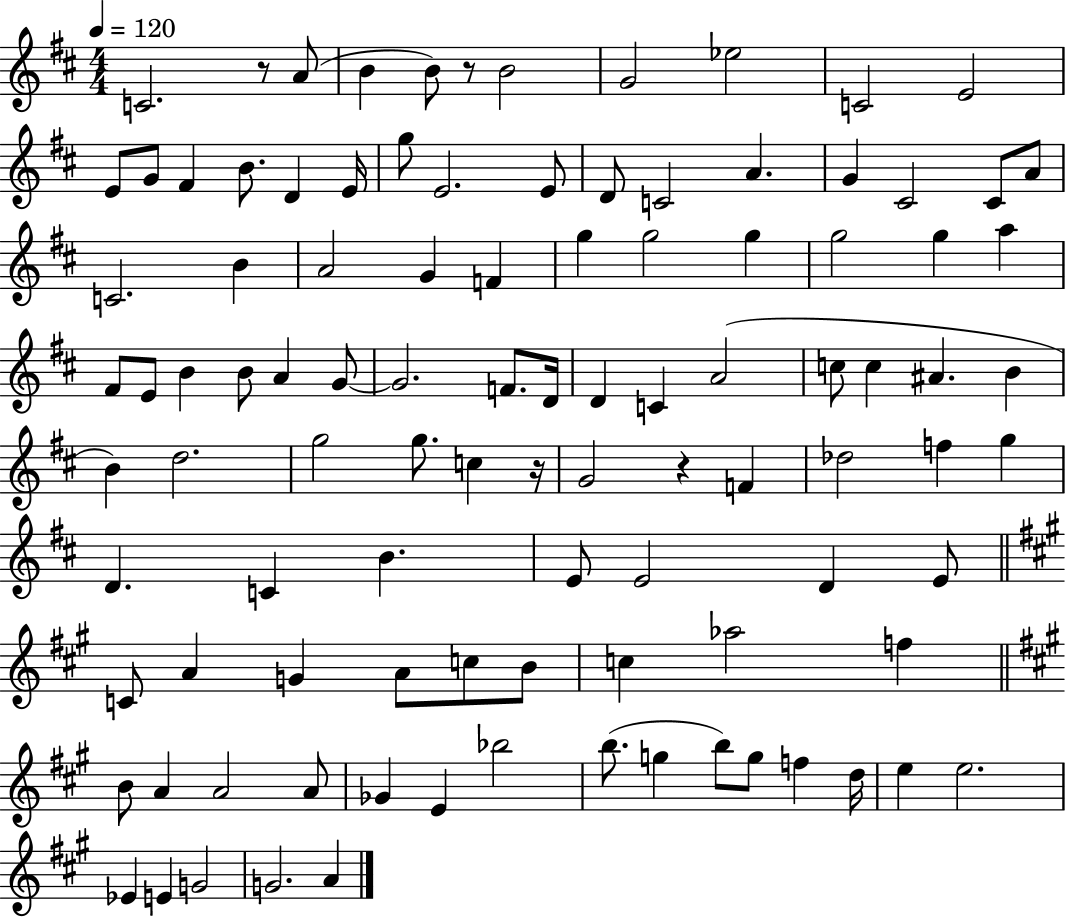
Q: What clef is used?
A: treble